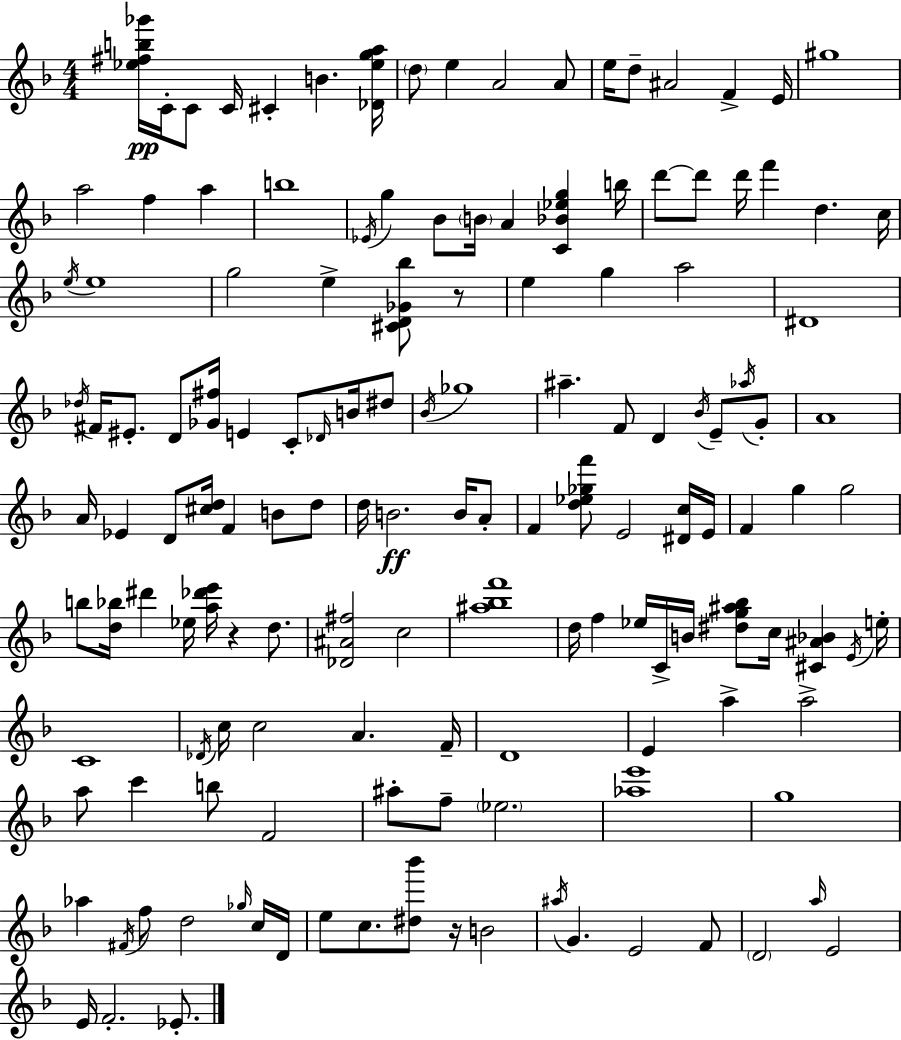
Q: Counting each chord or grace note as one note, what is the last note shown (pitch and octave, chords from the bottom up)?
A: Eb4